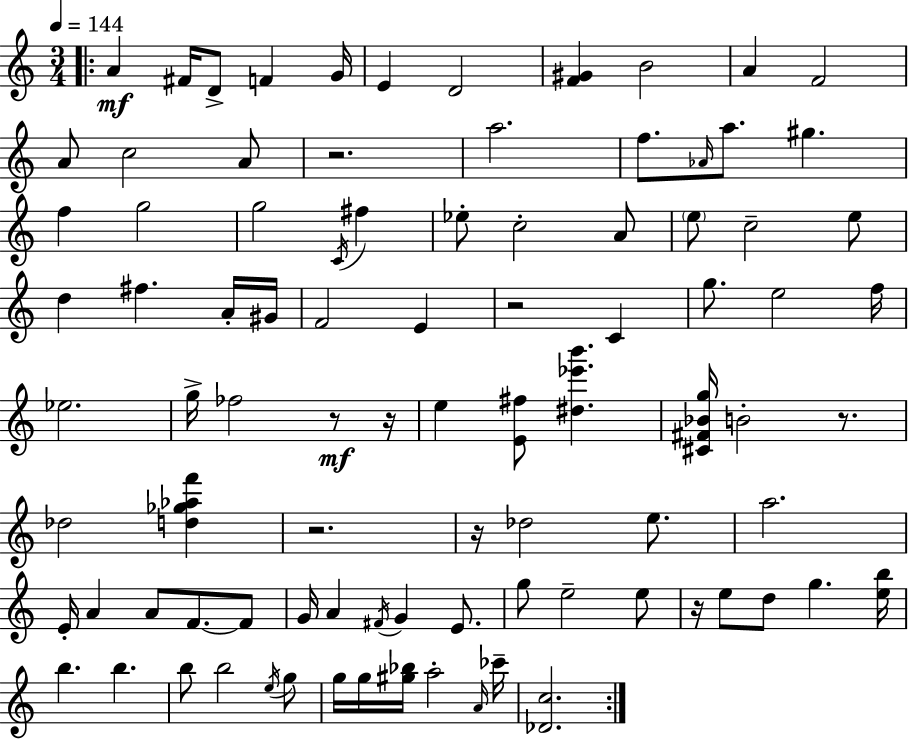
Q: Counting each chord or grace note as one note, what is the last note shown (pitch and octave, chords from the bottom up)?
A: [Db4,C5]